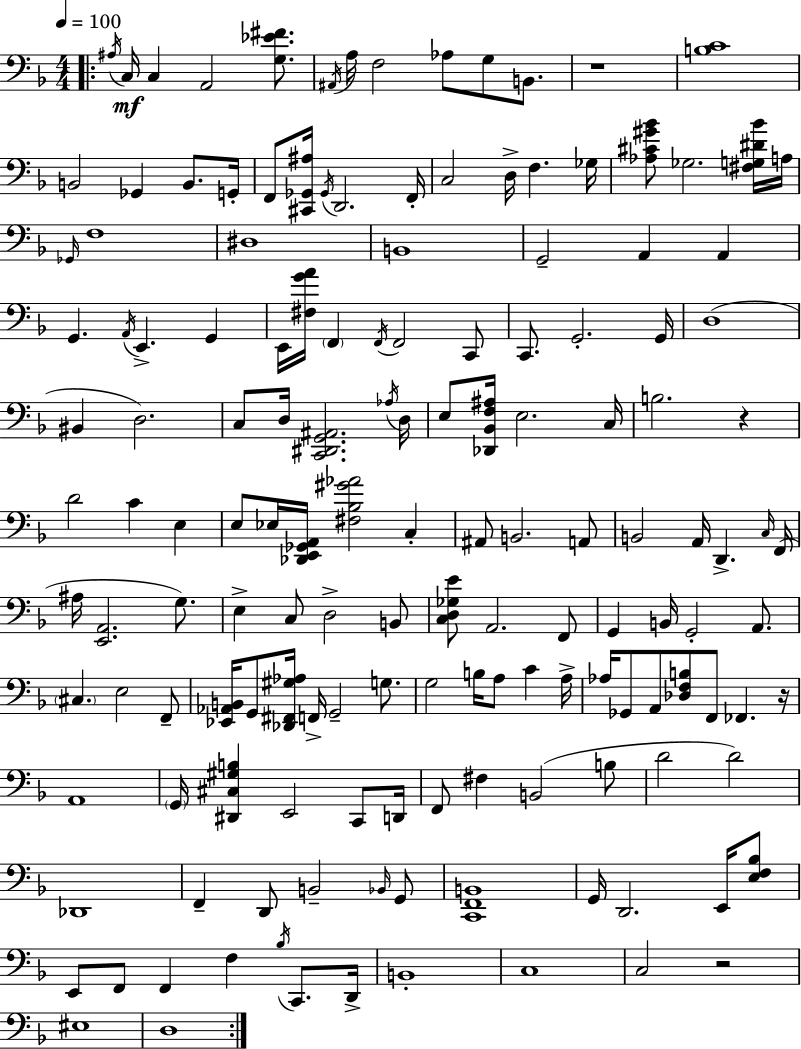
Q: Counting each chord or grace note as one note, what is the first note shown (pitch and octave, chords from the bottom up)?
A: A#3